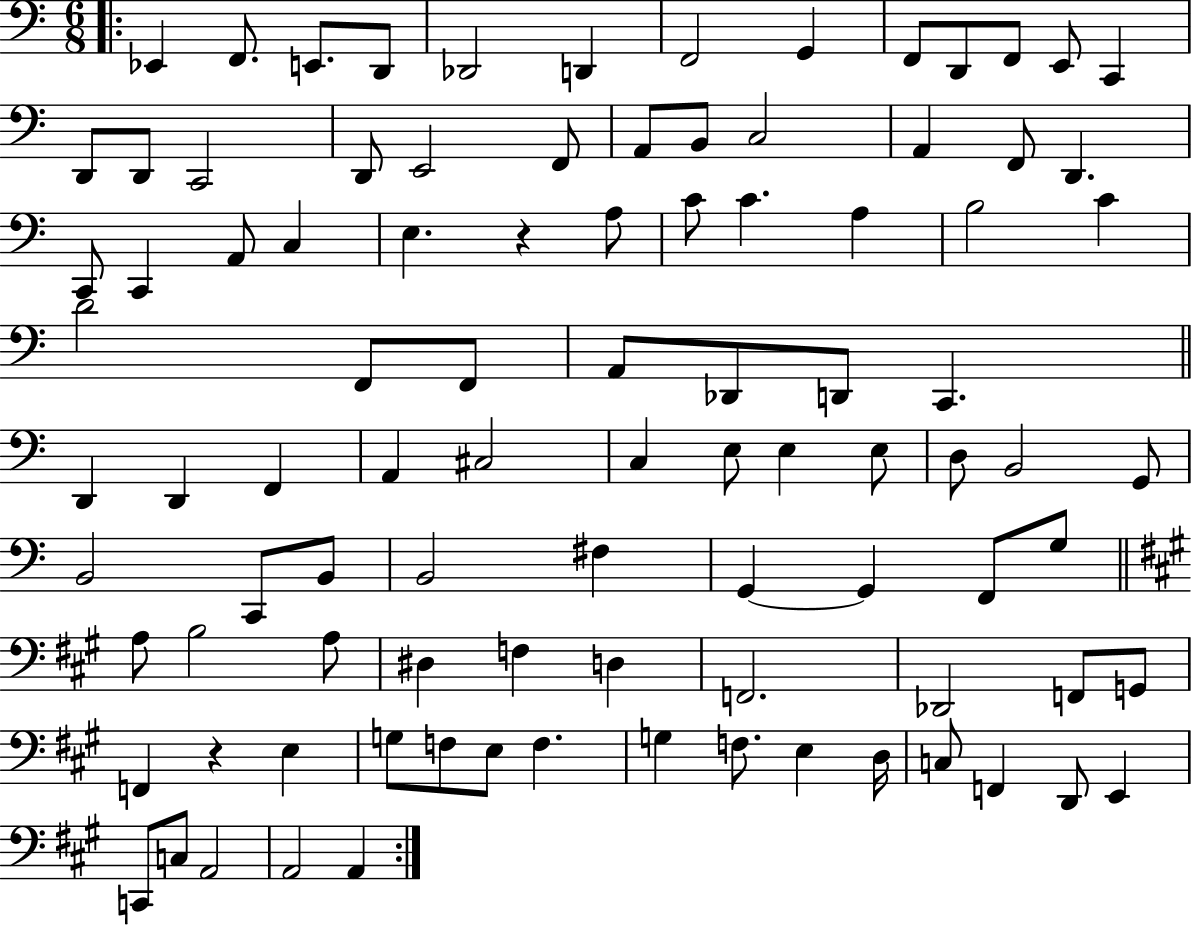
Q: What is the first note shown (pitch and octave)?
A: Eb2